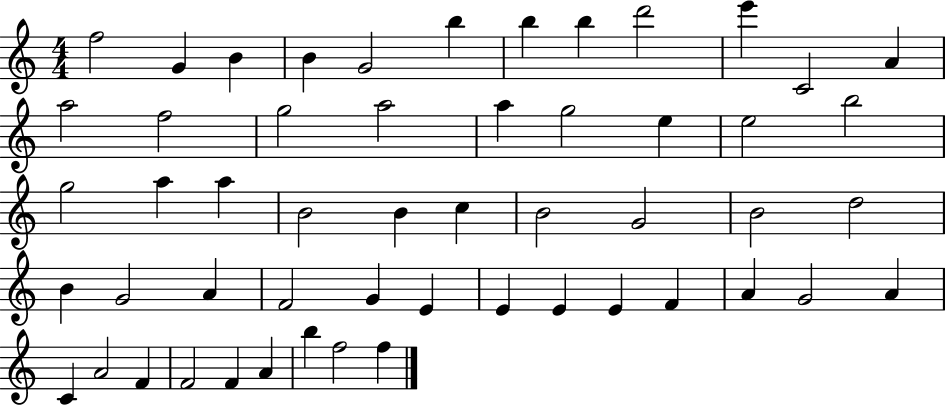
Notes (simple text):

F5/h G4/q B4/q B4/q G4/h B5/q B5/q B5/q D6/h E6/q C4/h A4/q A5/h F5/h G5/h A5/h A5/q G5/h E5/q E5/h B5/h G5/h A5/q A5/q B4/h B4/q C5/q B4/h G4/h B4/h D5/h B4/q G4/h A4/q F4/h G4/q E4/q E4/q E4/q E4/q F4/q A4/q G4/h A4/q C4/q A4/h F4/q F4/h F4/q A4/q B5/q F5/h F5/q